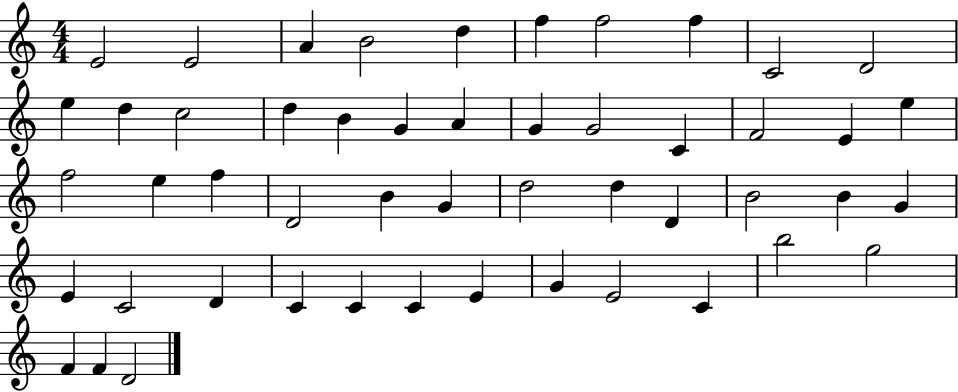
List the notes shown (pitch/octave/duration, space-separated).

E4/h E4/h A4/q B4/h D5/q F5/q F5/h F5/q C4/h D4/h E5/q D5/q C5/h D5/q B4/q G4/q A4/q G4/q G4/h C4/q F4/h E4/q E5/q F5/h E5/q F5/q D4/h B4/q G4/q D5/h D5/q D4/q B4/h B4/q G4/q E4/q C4/h D4/q C4/q C4/q C4/q E4/q G4/q E4/h C4/q B5/h G5/h F4/q F4/q D4/h